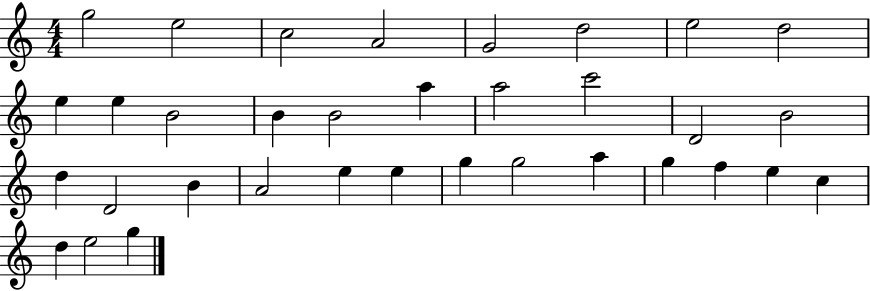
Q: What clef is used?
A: treble